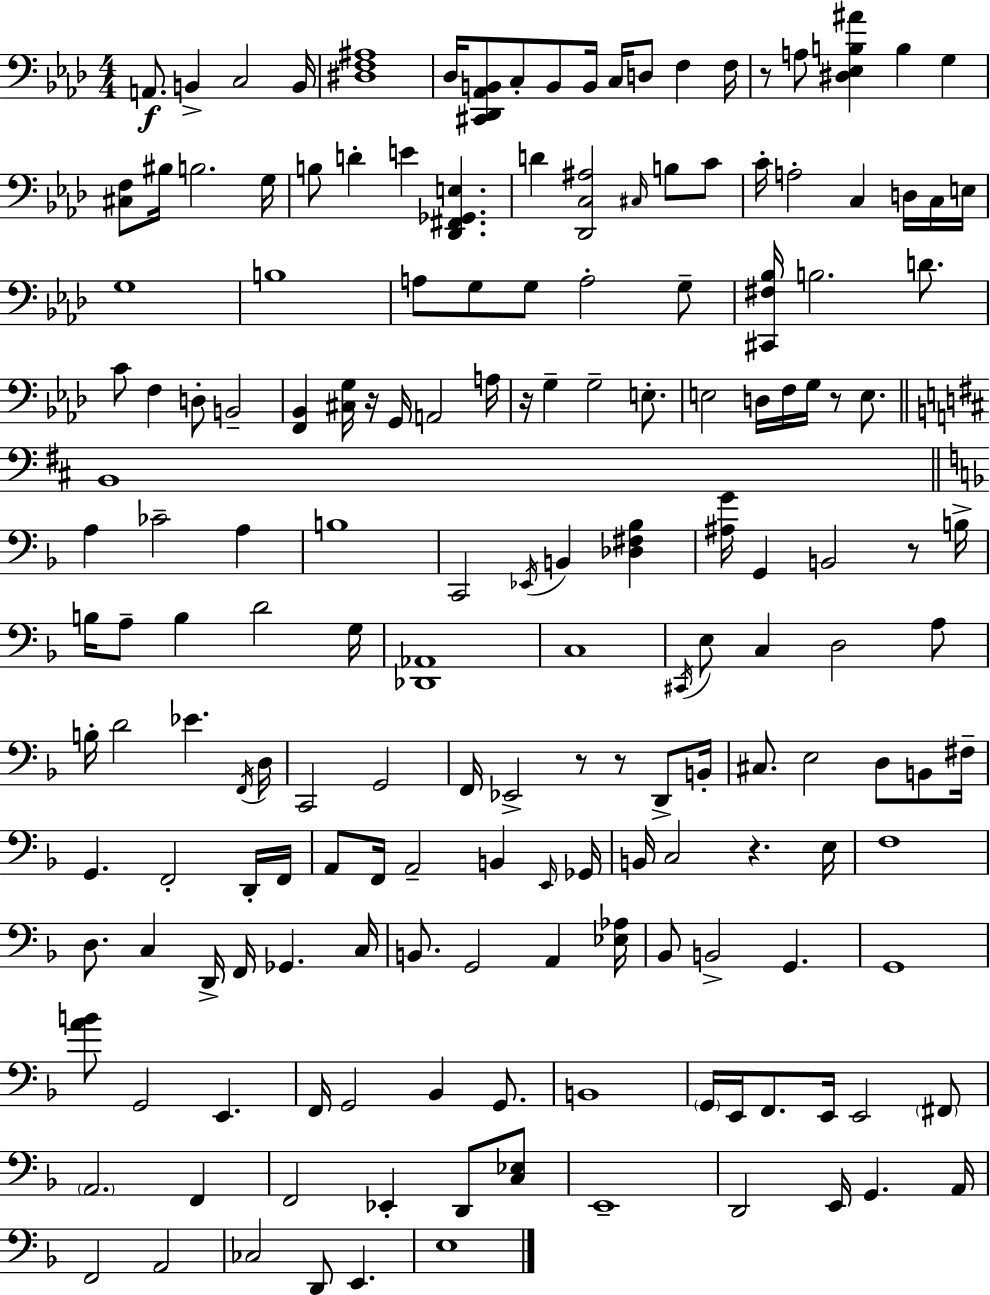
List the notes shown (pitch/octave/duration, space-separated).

A2/e. B2/q C3/h B2/s [D#3,F3,A#3]/w Db3/s [C#2,Db2,Ab2,B2]/e C3/e B2/e B2/s C3/s D3/e F3/q F3/s R/e A3/e [D#3,Eb3,B3,A#4]/q B3/q G3/q [C#3,F3]/e B#3/s B3/h. G3/s B3/e D4/q E4/q [Db2,F#2,Gb2,E3]/q. D4/q [Db2,C3,A#3]/h {C#3/s} B3/e C4/e C4/s A3/h C3/q D3/s C3/s E3/s G3/w B3/w A3/e G3/e G3/e A3/h G3/e [C#2,F#3,Bb3]/s B3/h. D4/e. C4/e F3/q D3/e B2/h [F2,Bb2]/q [C#3,G3]/s R/s G2/s A2/h A3/s R/s G3/q G3/h E3/e. E3/h D3/s F3/s G3/s R/e E3/e. B2/w A3/q Cb4/h A3/q B3/w C2/h {Eb2/s} B2/q [Db3,F#3,Bb3]/q [A#3,G4]/s G2/q B2/h R/e B3/s B3/s A3/e B3/q D4/h G3/s [Db2,Ab2]/w C3/w {C#2/s} E3/e C3/q D3/h A3/e B3/s D4/h Eb4/q. {F2/s} D3/s C2/h G2/h F2/s Eb2/h R/e R/e D2/e B2/s C#3/e. E3/h D3/e B2/e F#3/s G2/q. F2/h D2/s F2/s A2/e F2/s A2/h B2/q {E2/s} Gb2/s B2/s C3/h R/q. E3/s F3/w D3/e. C3/q D2/s F2/s Gb2/q. C3/s B2/e. G2/h A2/q [Eb3,Ab3]/s Bb2/e B2/h G2/q. G2/w [A4,B4]/e G2/h E2/q. F2/s G2/h Bb2/q G2/e. B2/w G2/s E2/s F2/e. E2/s E2/h F#2/e A2/h. F2/q F2/h Eb2/q D2/e [C3,Eb3]/e E2/w D2/h E2/s G2/q. A2/s F2/h A2/h Cb3/h D2/e E2/q. E3/w